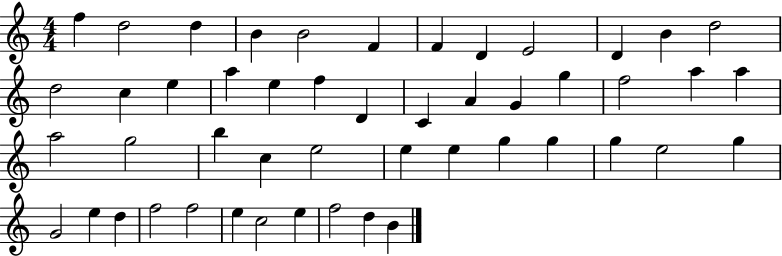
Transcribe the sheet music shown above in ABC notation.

X:1
T:
M:4/4
L:1/8
K:C
f2 d4 d2 | B2 B4 F2 | F2 D2 E4 | D2 B2 d4 |
d4 c2 e2 | a2 e2 f2 D2 | C2 A2 G2 g2 | f4 a2 a2 |
a4 g4 | b2 c2 e4 | e2 e2 g2 g2 | g2 e4 g2 |
G4 e2 d2 | f4 f4 | e2 c4 e2 | f4 d2 B2 |]